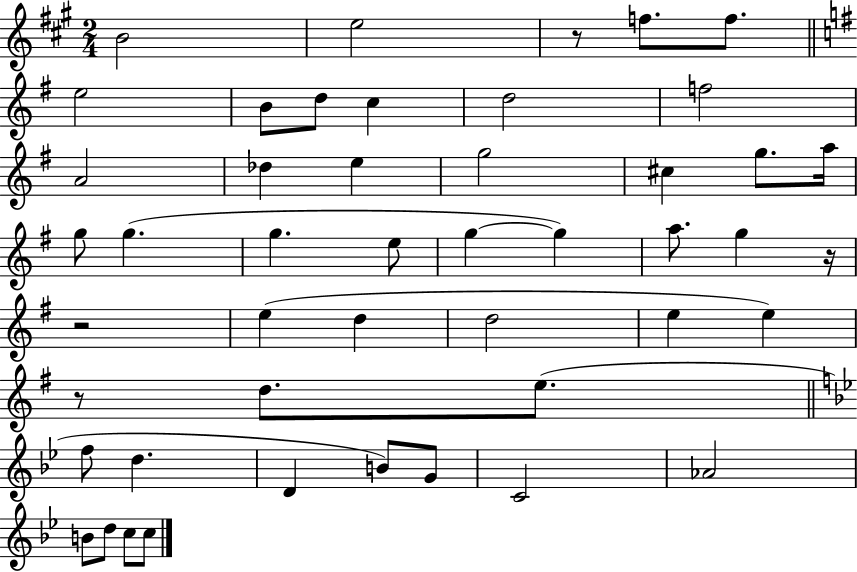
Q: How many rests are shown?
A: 4